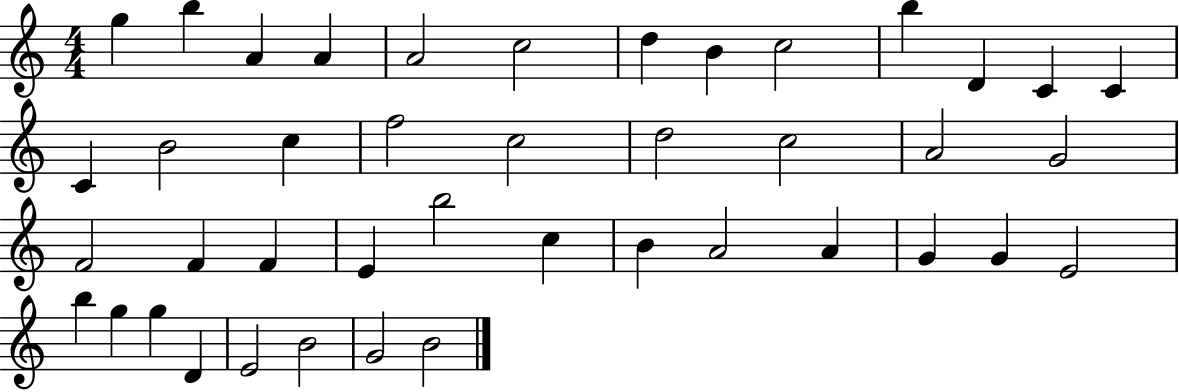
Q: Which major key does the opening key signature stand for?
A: C major